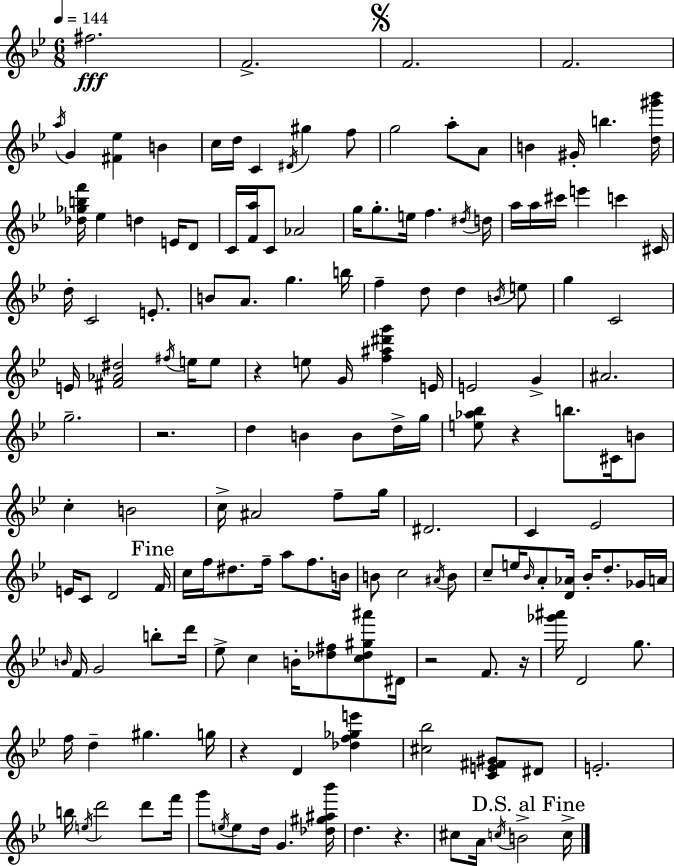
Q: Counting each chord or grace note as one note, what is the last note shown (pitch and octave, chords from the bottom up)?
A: C5